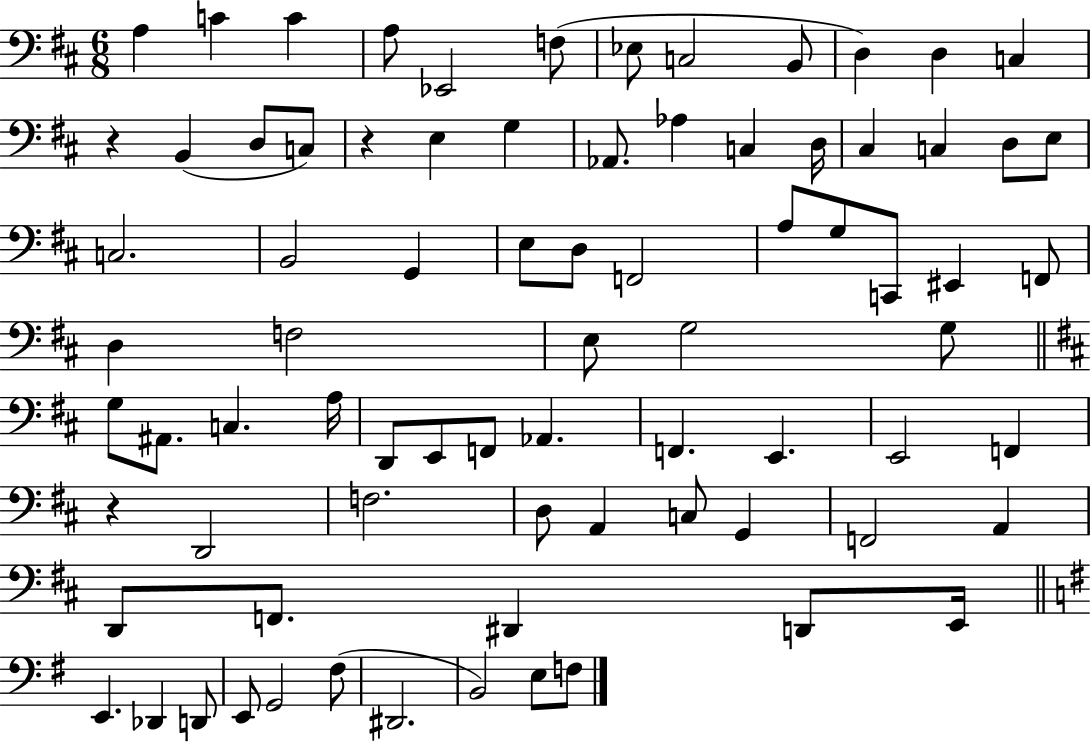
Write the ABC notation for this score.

X:1
T:
M:6/8
L:1/8
K:D clef=bass
A,2 =C2 =C2 | A, _E,,4 (=F, | _E, =C,4 B,, | D,2) D,2 =C,2 |
z2 (B,,2 D, =C,) | z2 E,2 G,2 | _A,,3/2 _A,2 =C,2 D,/2 | C,2 =C,2 D, E, |
=C,6 | B,,4 G,,2 | E, D, =F,,4 | A, G, =C,, ^E,,2 =F,, |
D,2 =F,4 | E, G,4 G, ||
K:Bm clef=bass
G, ^A,,3/2 =C,3 =A,/2 | D,, E,, =F,, _A,,3 | =F,,3 E,,3 | E,,4 =F,,2 |
z2 D,,4 | =F,6 | D, A,,2 =C, G,,2 | =F,,4 A,,2 |
D,, =F,,3/2 ^D,,2 =D,, E,,/2 ||
K:G clef=bass
E,,3 _D,,2 =D,, | E,, G,,4 (F, | ^D,,6 | B,,4) E, =F, |]